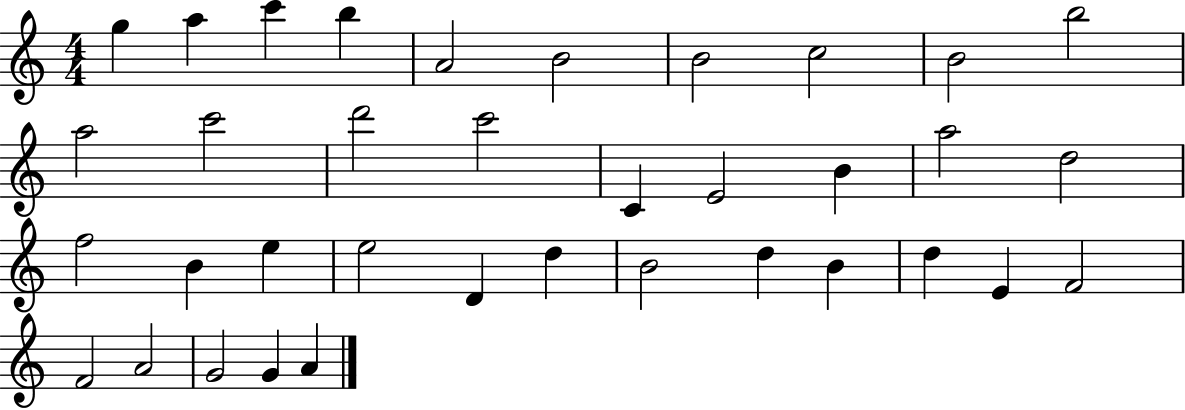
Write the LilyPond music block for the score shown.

{
  \clef treble
  \numericTimeSignature
  \time 4/4
  \key c \major
  g''4 a''4 c'''4 b''4 | a'2 b'2 | b'2 c''2 | b'2 b''2 | \break a''2 c'''2 | d'''2 c'''2 | c'4 e'2 b'4 | a''2 d''2 | \break f''2 b'4 e''4 | e''2 d'4 d''4 | b'2 d''4 b'4 | d''4 e'4 f'2 | \break f'2 a'2 | g'2 g'4 a'4 | \bar "|."
}